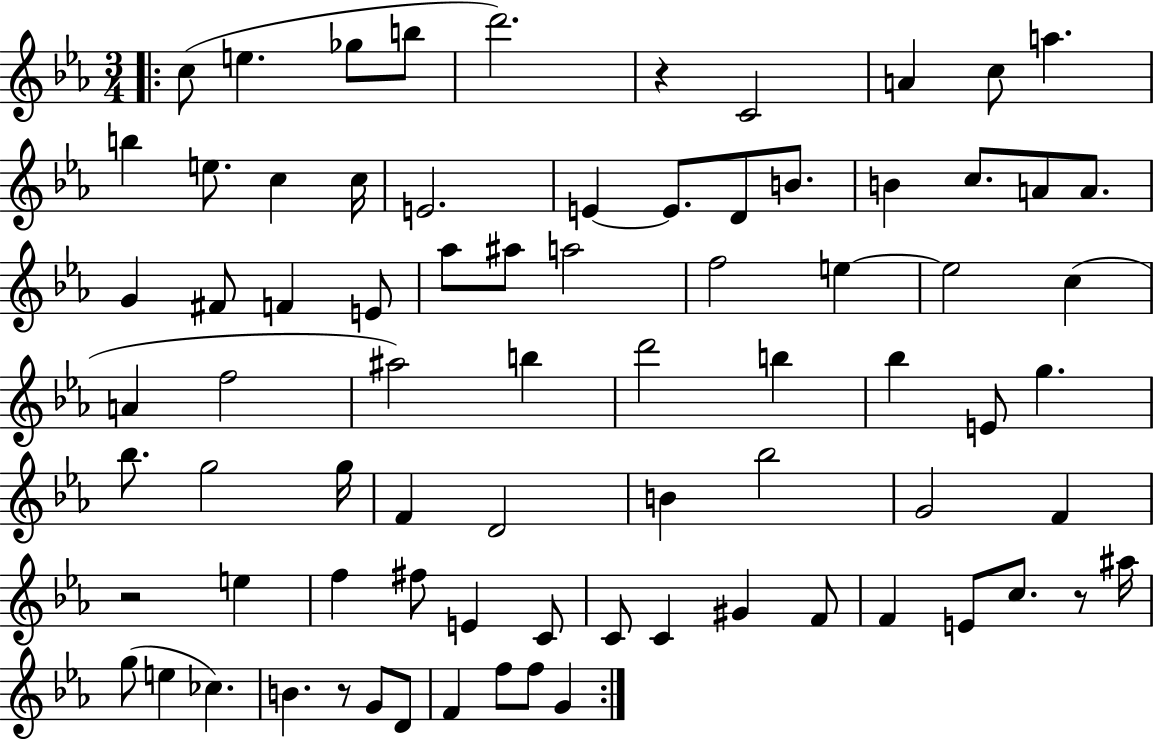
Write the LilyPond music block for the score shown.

{
  \clef treble
  \numericTimeSignature
  \time 3/4
  \key ees \major
  \repeat volta 2 { \bar ".|:" c''8( e''4. ges''8 b''8 | d'''2.) | r4 c'2 | a'4 c''8 a''4. | \break b''4 e''8. c''4 c''16 | e'2. | e'4~ e'8. d'8 b'8. | b'4 c''8. a'8 a'8. | \break g'4 fis'8 f'4 e'8 | aes''8 ais''8 a''2 | f''2 e''4~ | e''2 c''4( | \break a'4 f''2 | ais''2) b''4 | d'''2 b''4 | bes''4 e'8 g''4. | \break bes''8. g''2 g''16 | f'4 d'2 | b'4 bes''2 | g'2 f'4 | \break r2 e''4 | f''4 fis''8 e'4 c'8 | c'8 c'4 gis'4 f'8 | f'4 e'8 c''8. r8 ais''16 | \break g''8( e''4 ces''4.) | b'4. r8 g'8 d'8 | f'4 f''8 f''8 g'4 | }
}